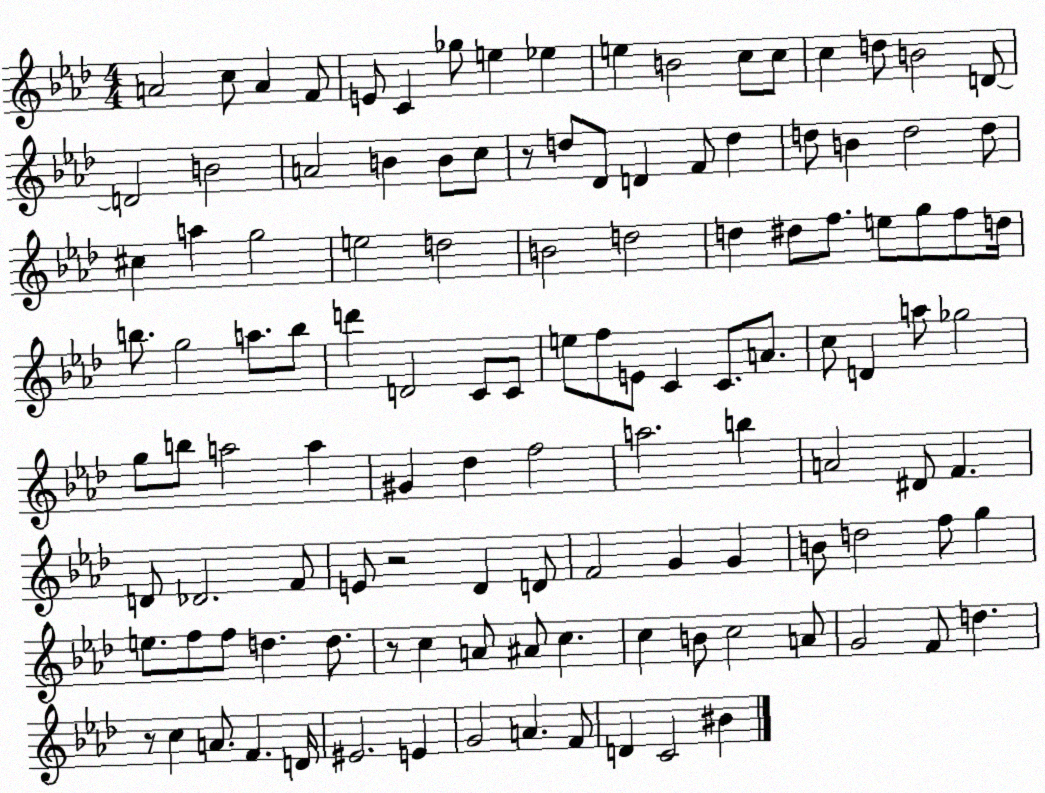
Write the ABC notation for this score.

X:1
T:
M:4/4
L:1/8
K:Ab
=A4 c =A2 F | =E C2 _g =e2 _e2 | =e2 =B4 c c | c2 =d =B4 =D- |
=D4 =B4 | =A4 =B2 =B c | z =d _D =D2 F =d2 | =d =B2 =d4 =d |
^c2 =a2 g4 | =e4 =d4 | =B4 =d4 | =d2 ^d f3/2 =e g f =d/2 |
=b3/2 g4 =a3/2 =b | =d'2 =D4 C C | =e f =E C2 C3/2 =A3/2 | c =D2 =a _g4 |
g =b =a4 =a2 | ^G2 d2 f4 | =a6 =b2 | =A4 ^D F3 |
=D _D6 F | =E z4 D2 =D | F4 G2 G2 | =B =d4 f g2 |
=e3/2 f f =d3 =d3/2 | z c2 =A ^A c3 | c2 =B c4 =A | G4 F =d3 |
z c2 =A3/2 F3 =D/2 | ^E6 =E2 | G4 =A3 F | =D2 C4 ^B2 |]